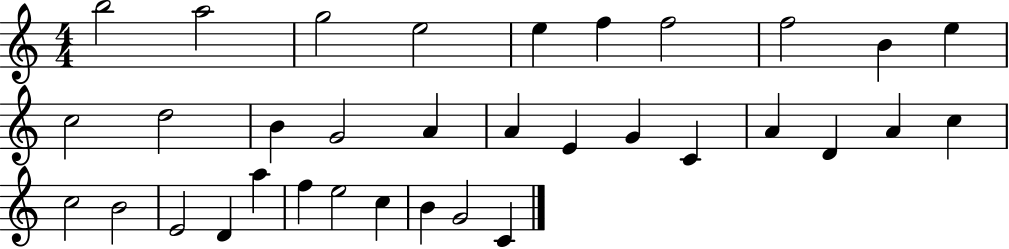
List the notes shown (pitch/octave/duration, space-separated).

B5/h A5/h G5/h E5/h E5/q F5/q F5/h F5/h B4/q E5/q C5/h D5/h B4/q G4/h A4/q A4/q E4/q G4/q C4/q A4/q D4/q A4/q C5/q C5/h B4/h E4/h D4/q A5/q F5/q E5/h C5/q B4/q G4/h C4/q